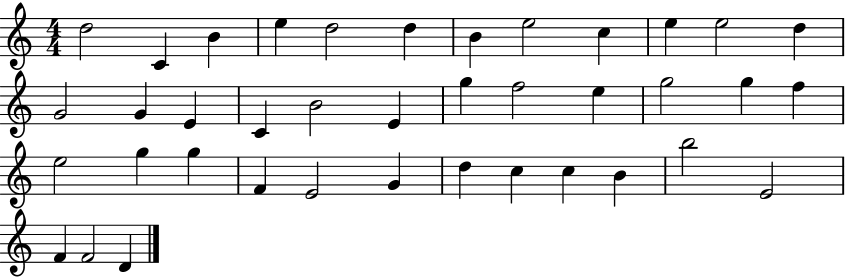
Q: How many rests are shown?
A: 0